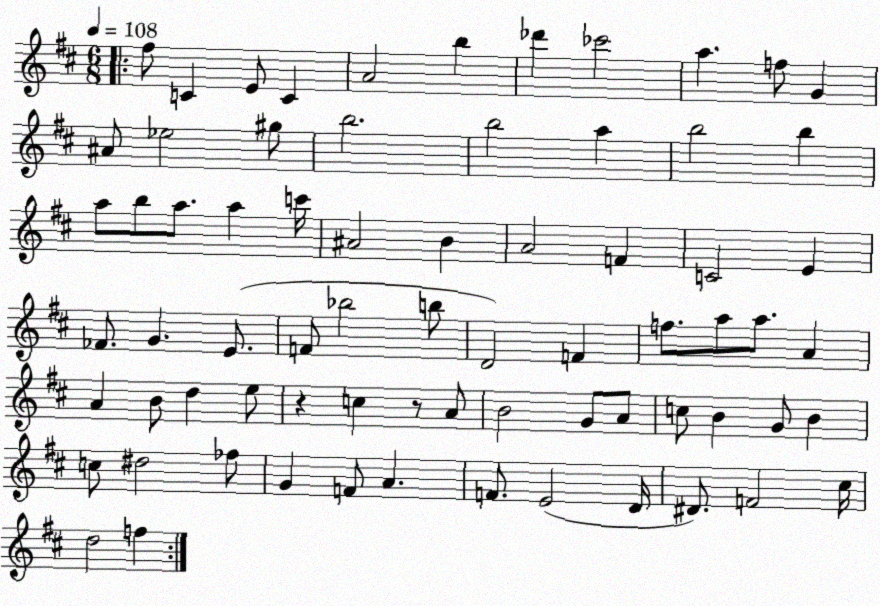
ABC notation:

X:1
T:
M:6/8
L:1/8
Q:1/4=108
K:D
|: f =C2 E =C2 | A4 b2 | _d'2 _c'4 | a3 =f G2 |
^A _e4 ^g | b6 | b4 a2 | b4 b2 |
a b a3/2 a2 =c'/2 | ^A4 B2 | A4 =F2 | =C4 E2 |
_F3/2 G3 (E3/2 | =F _b4 =b | D4) =F2 | =f3/2 a a3/2 A2 |
A2 B d2 e | z2 =c2 z A | B4 G A | =c B2 G B2 |
=c ^d4 _f | G2 =F A3 | =F3/2 (E4 D/2 | ^D3/2) =F4 c/2 |
d4 =f2 :|